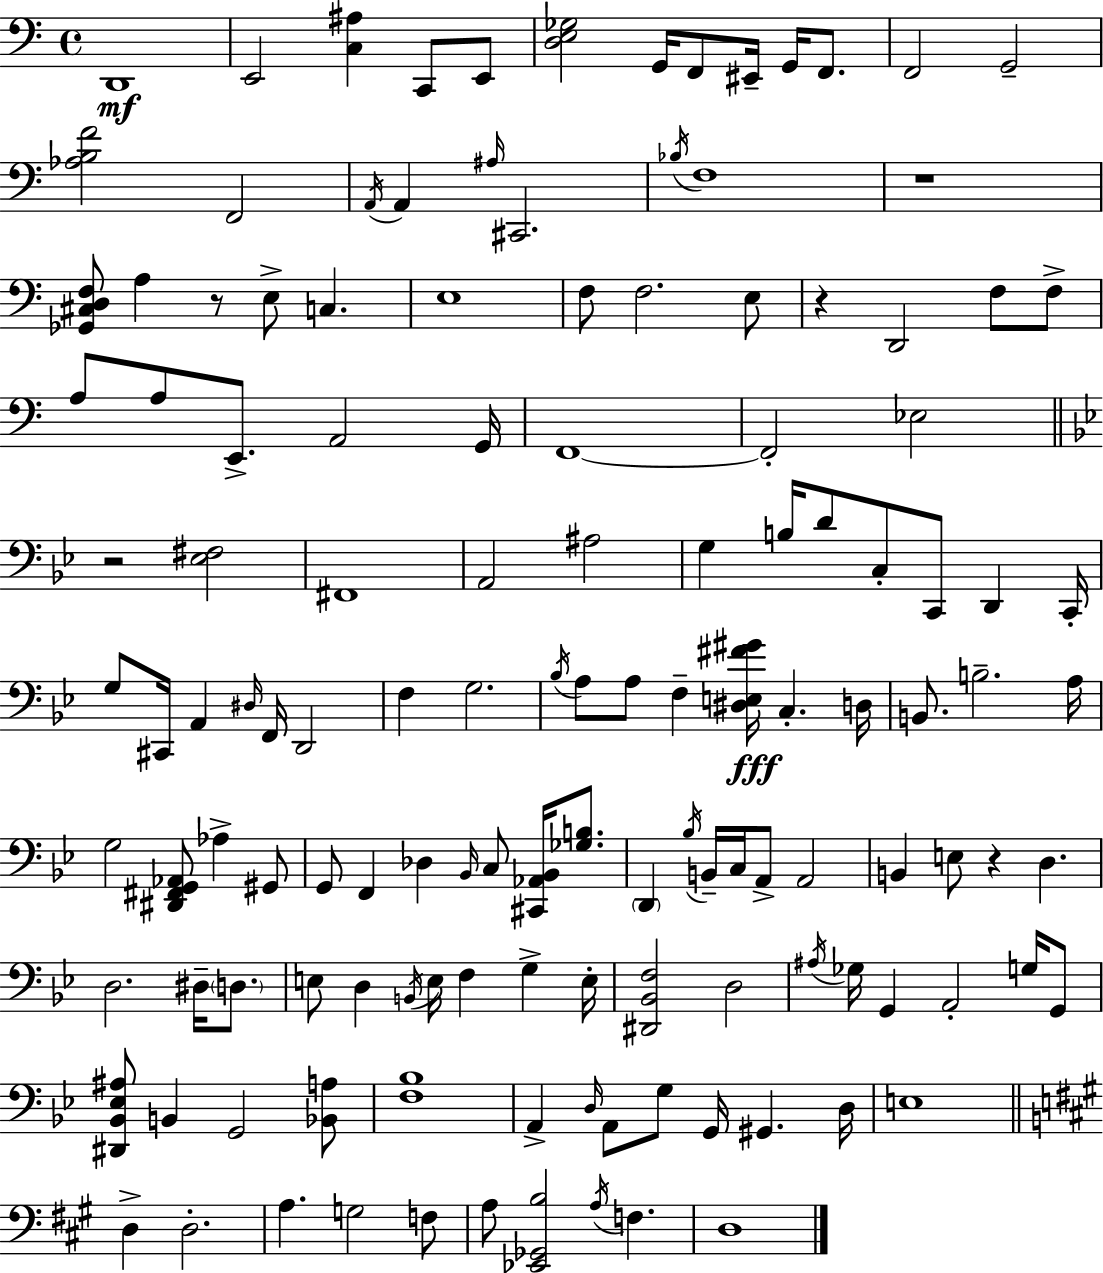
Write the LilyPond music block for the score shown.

{
  \clef bass
  \time 4/4
  \defaultTimeSignature
  \key a \minor
  d,1\mf | e,2 <c ais>4 c,8 e,8 | <d e ges>2 g,16 f,8 eis,16-- g,16 f,8. | f,2 g,2-- | \break <aes b f'>2 f,2 | \acciaccatura { a,16 } a,4 \grace { ais16 } cis,2. | \acciaccatura { bes16 } f1 | r1 | \break <ges, cis d f>8 a4 r8 e8-> c4. | e1 | f8 f2. e8 | r4 d,2 f8 f8-> | \break a8 a8 e,8.-> a,2 g,16 | f,1~ | f,2-. ees2 | \bar "||" \break \key bes \major r2 <ees fis>2 | fis,1 | a,2 ais2 | g4 b16 d'8 c8-. c,8 d,4 c,16-. | \break g8 cis,16 a,4 \grace { dis16 } f,16 d,2 | f4 g2. | \acciaccatura { bes16 } a8 a8 f4-- <dis e fis' gis'>16\fff c4.-. d16 | b,8. b2.-- a16 | \break g2 <dis, fis, g, aes,>8 aes4-> gis,8 | g,8 f,4 des4 \grace { bes,16 } c8 <cis, aes, bes,>16 <ges b>8. | \parenthesize d,4 \acciaccatura { bes16 } b,16-- c16 a,8-> a,2 | b,4 e8 r4 d4. | \break d2. dis16-- \parenthesize d8. | e8 d4 \acciaccatura { b,16 } e16 f4 g4-> e16-. | <dis, bes, f>2 d2 | \acciaccatura { ais16 } ges16 g,4 a,2-. g16 g,8 | \break <dis, bes, ees ais>8 b,4 g,2 <bes, a>8 | <f bes>1 | a,4-> \grace { d16 } a,8 g8 g,16 gis,4. d16 | e1 | \break \bar "||" \break \key a \major d4-> d2.-. | a4. g2 f8 | a8 <ees, ges, b>2 \acciaccatura { a16 } f4. | d1 | \break \bar "|."
}